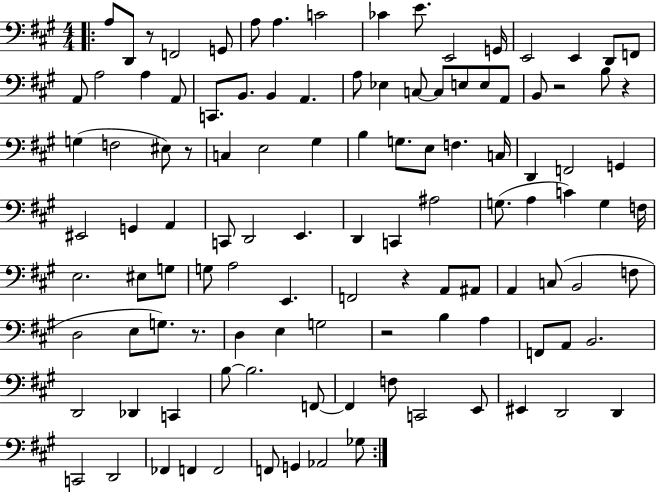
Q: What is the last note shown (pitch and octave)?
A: Gb3